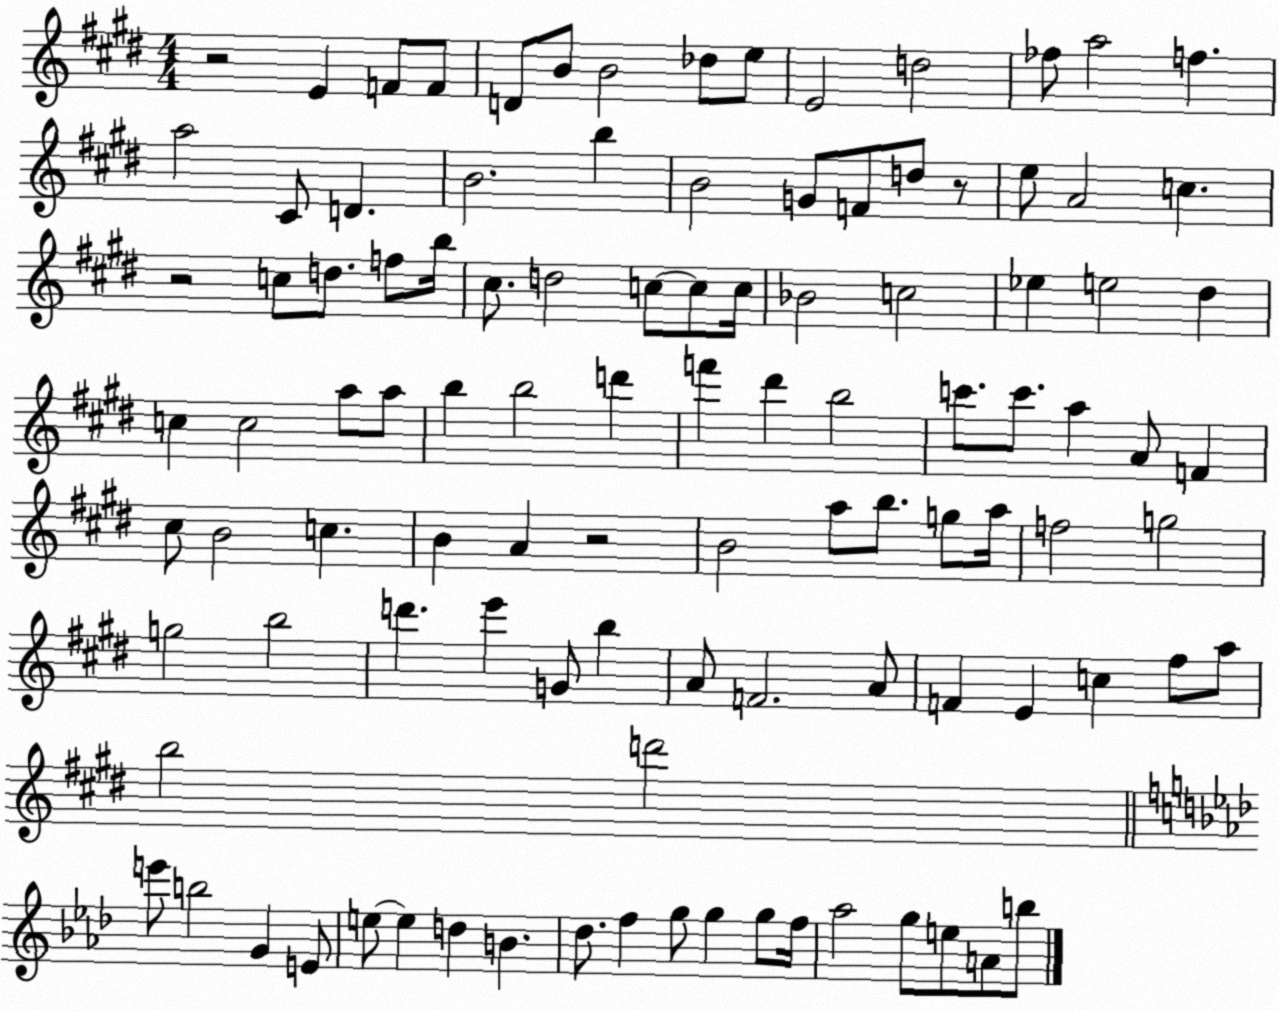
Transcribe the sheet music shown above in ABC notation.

X:1
T:
M:4/4
L:1/8
K:E
z4 E2 =F =F | =D B B4 _d e | E4 =d4 | _f a4 =f3 |
a4 C =D3 | B6 b2 | B4 =G =F =d z | e A4 =c3 |
z4 =c =d3/2 =f b/2 | c3/2 =d4 =c- =c =c/2 | _B4 =c4 | _e2 =e4 d2 |
=c2 =c4 a a | b2 b4 =d'2 | =f'2 d'2 b4 | =c'3/2 =c'3/2 a2 A =F2 |
c B4 =c3 | B2 A2 z4 | B4 a b3/2 =g a/2 | =f4 =g4 |
=g4 b4 | =d'3 e'2 =G b2 | A =F6 A | =F2 E2 =c2 ^f a |
b4 =d'4 ||
K:Fm
=e' =b4 G2 =E | =e- =e2 =d2 =B3 | d3/2 f2 g g2 g f/2 | a4 g =e =A =b |]